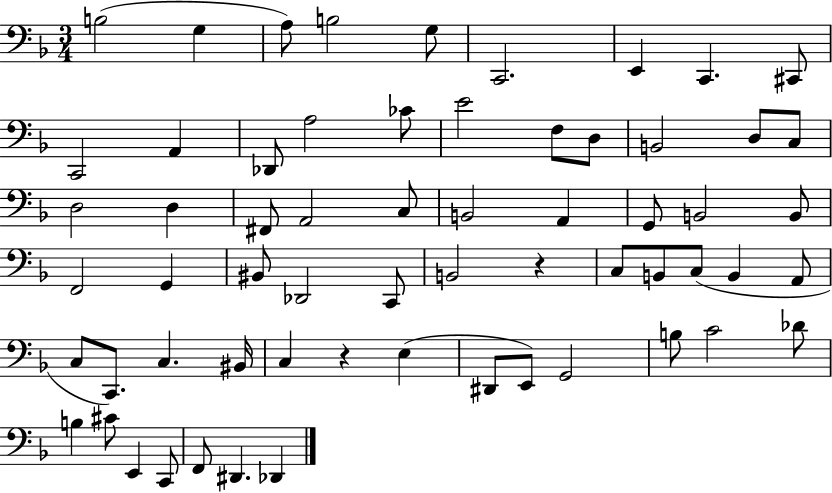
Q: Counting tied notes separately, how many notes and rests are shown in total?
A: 62